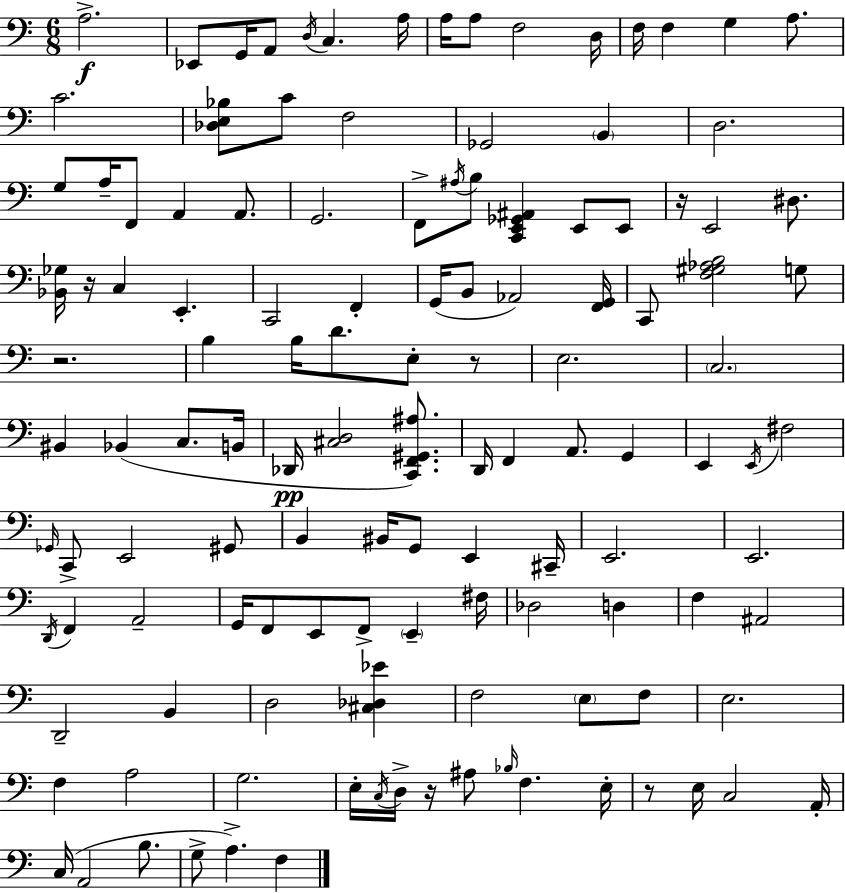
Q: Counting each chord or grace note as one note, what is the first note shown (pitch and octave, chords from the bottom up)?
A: A3